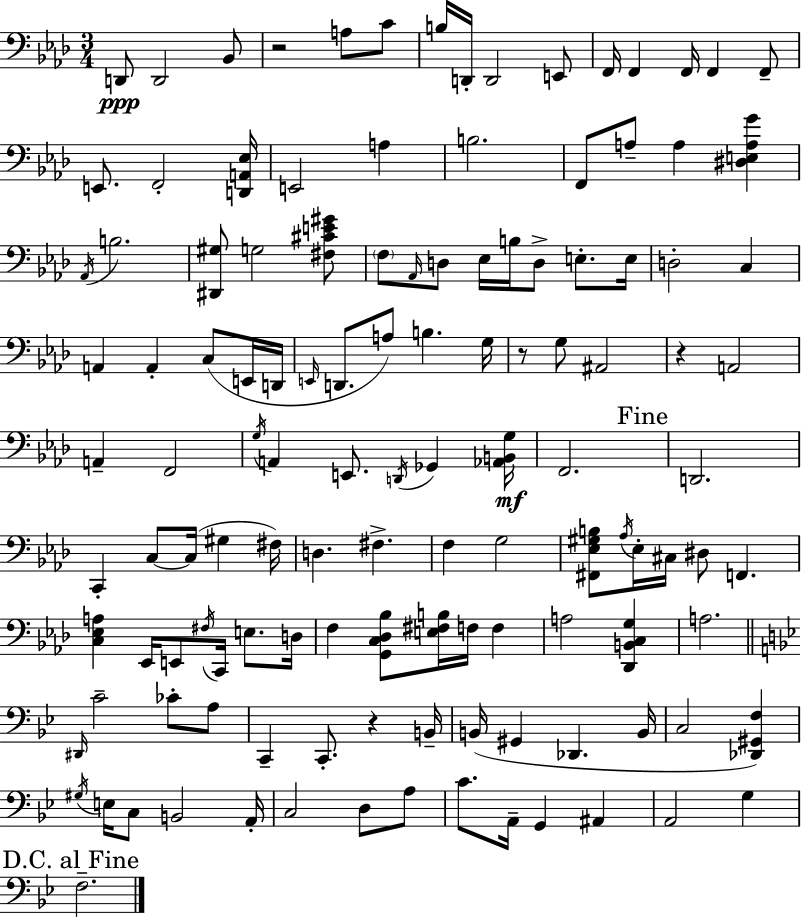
{
  \clef bass
  \numericTimeSignature
  \time 3/4
  \key aes \major
  d,8\ppp d,2 bes,8 | r2 a8 c'8 | b16 d,16-. d,2 e,8 | f,16 f,4 f,16 f,4 f,8-- | \break e,8. f,2-. <d, a, ees>16 | e,2 a4 | b2. | f,8 a8-- a4 <dis e a g'>4 | \break \acciaccatura { aes,16 } b2. | <dis, gis>8 g2 <fis cis' e' gis'>8 | \parenthesize f8 \grace { aes,16 } d8 ees16 b16 d8-> e8.-. e16 | d2-. c4 | \break a,4 a,4-. c8( e,16 d,16 | \grace { e,16 } d,8. a8) b4. g16 | r8 g8 ais,2 | r4 a,2 | \break a,4-- f,2 | \acciaccatura { g16 } a,4 e,8. \acciaccatura { d,16 } ges,4 <aes, b, g>16\mf | f,2. | \once \override Score.RehearsalMark.break-visibility = #begin-of-line-invisible \once \override Score.RehearsalMark.self-alignment-X = #RIGHT \mark "Fine" d,2. | \break c,4-. c8~ c16( gis4 fis16) | d4. fis4.-> | f4 g2 | <fis, ees gis b>8 \acciaccatura { aes16 } ees16-. cis16 dis8 f,4. | \break <c ees a>4 ees,16 e,8 \acciaccatura { fis16 } c,16 e8. d16 | f4 <g, c des bes>8 <e fis b>16 f16 f4 | a2 <des, b, c g>4 | a2. | \break \bar "||" \break \key g \minor \grace { dis,16 } c'2-- ces'8-. a8 | c,4-- c,8.-. r4 b,16-- | b,16( gis,4 des,4. b,16 | c2 <des, gis, f>4) | \break \acciaccatura { gis16 } e16 c8 b,2 a,16-. | c2 d8 a8 | c'8. a,16-- g,4 ais,4 | a,2 g4 | \break f2.-- | \once \override Score.RehearsalMark.break-visibility = #begin-of-line-invisible \once \override Score.RehearsalMark.self-alignment-X = #RIGHT \mark "D.C. al Fine" \bar "|."
}